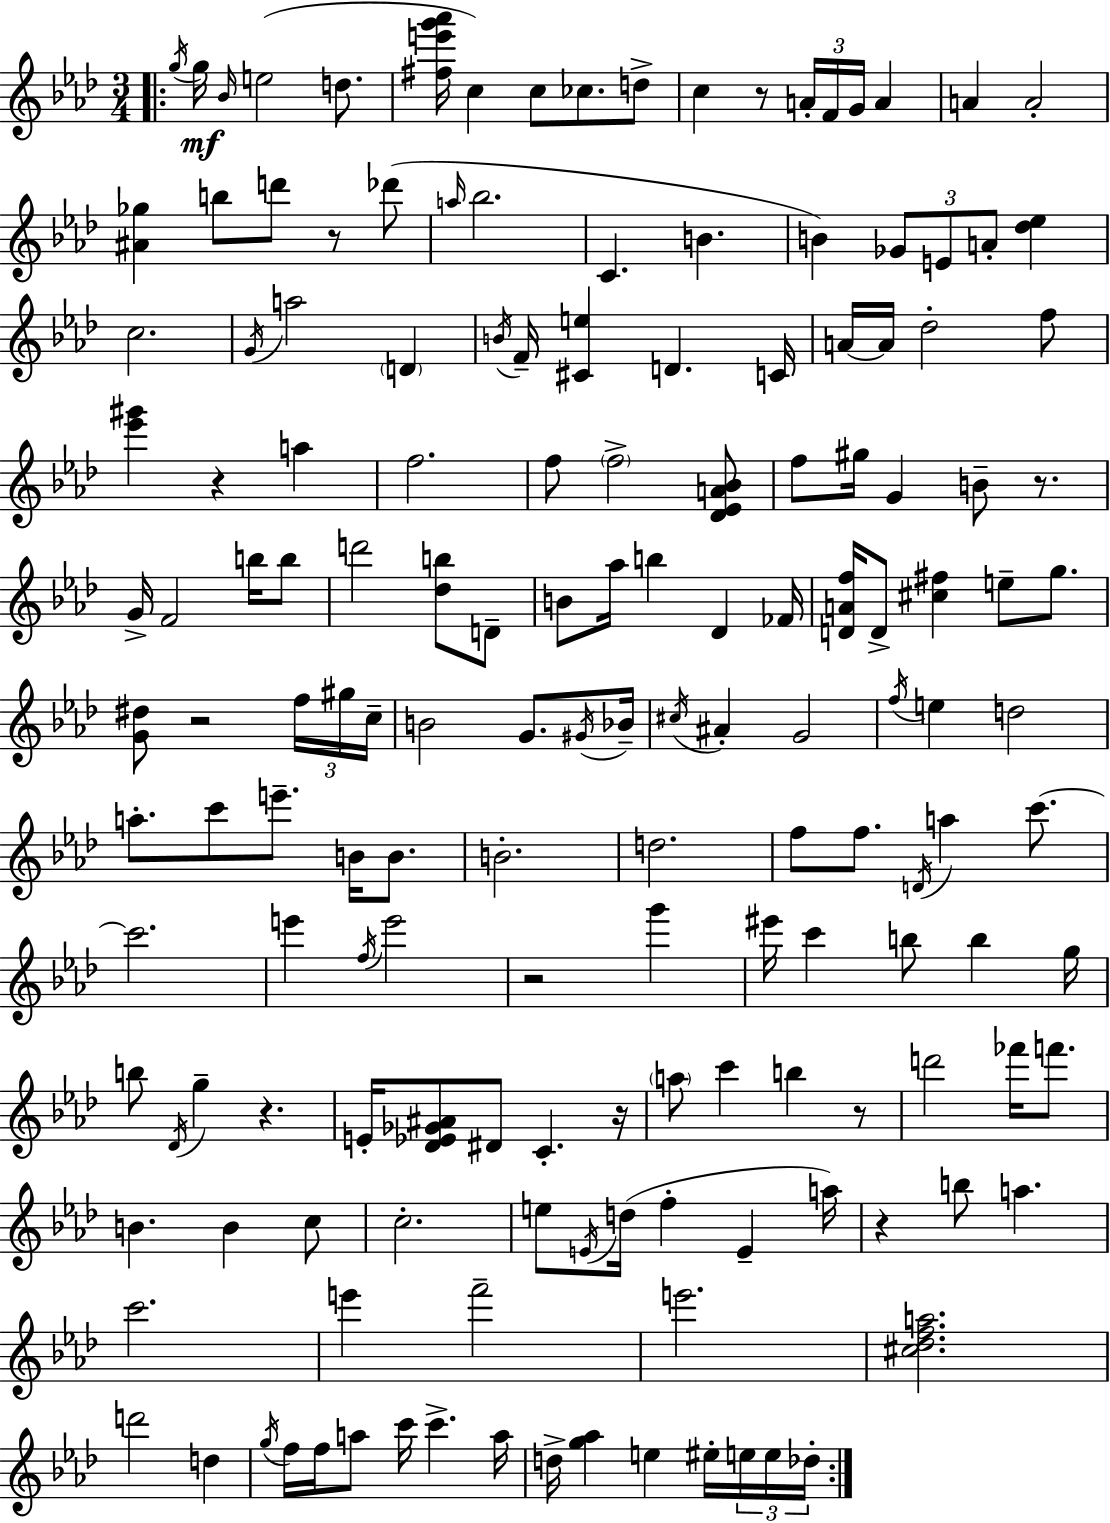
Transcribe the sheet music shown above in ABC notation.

X:1
T:
M:3/4
L:1/8
K:Ab
|: {/g/2} !mf!g/2 {B/2} (=e4 =d3/2 | [^f=e'g'a']/2 c2) c _c3/2 !accent!=d | c2 z (3.=A/2 F/2 G/2 =A2 | =A2 .=A4 |
[^A_g]2 =b =d' z (_d' | {=a/2} b6 | C3 =B3 | =B2) (3_G =E .=A [d_e]2 |
c6 | {/G/2} =a4 =D2 | {/=B/2} !tenuto!F/2 [^C=e]2 =D3 =C/2 | =A/2- =A/2 .d4 f |
[e'^g']2 z2 =a2 | f6 | f !accent!f4 [DE=AB] | f ^g/2 =G2 !tenuto!=B z3/2 |
!accent!G/2 F4 =b/2 =b | =d'4 [_d=b] !tenuto!=D | =B a/2 =b2 D2 _F/2 | [=D=Af]/2 !accent!=D [^c^f]2 !tenuto!=e g3/2 |
[G^d] z4 (3f/2 ^g/2 !tenuto!c/2 | =B4 G3/2 {/^G/2} !tenuto!_B/2 | {/^c/2} .^A2 G4 | {/f/2} =e2 =d4 |
.=a3/2 c' !tenuto!=e'3/2 =B/2 =B3/2 | .=B6 | =d6 | f f3/2 {/=D/2} =a2 c'3/2- |
c'6 | =e'2 {/f/2} =e'4 | z4 g'2 | ^e'/2 c'2 =b =b2 g/2 |
=b {/D/2} !tenuto!g2 z3 | .=E/2 [D_E_G^A] ^D .C3 z/2 | =a c'2 =b2 z | =d'4 _f'/2 =f'3/2 |
=B3 =B2 c | .c6 | =e {/=E/2} (=d/2 .f2 !tenuto!=E2 =a/2) | z2 =b =a3 |
c'6 | =e'2 !tenuto!f'4 | =e'6 | [^cdf=a]6 |
=d'4 =d2 | {/g/2} f/2 f/2 =a c'/2 !accent!c'3 =a/2 | !accent!=d/2 [ga]2 =e2 .^e/2 (3=e/2 =e/2 ._d/2 :|